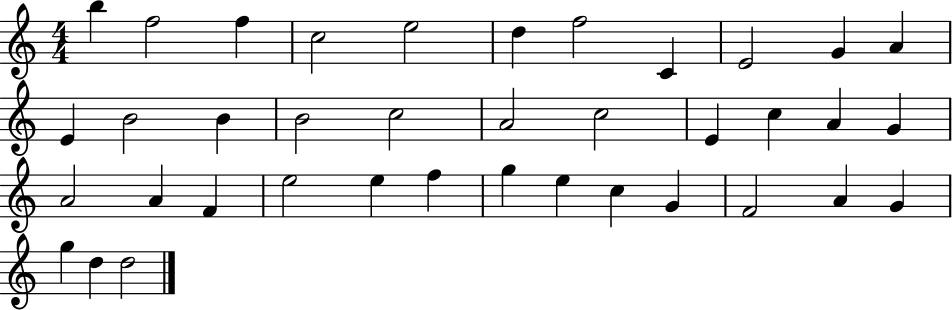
{
  \clef treble
  \numericTimeSignature
  \time 4/4
  \key c \major
  b''4 f''2 f''4 | c''2 e''2 | d''4 f''2 c'4 | e'2 g'4 a'4 | \break e'4 b'2 b'4 | b'2 c''2 | a'2 c''2 | e'4 c''4 a'4 g'4 | \break a'2 a'4 f'4 | e''2 e''4 f''4 | g''4 e''4 c''4 g'4 | f'2 a'4 g'4 | \break g''4 d''4 d''2 | \bar "|."
}